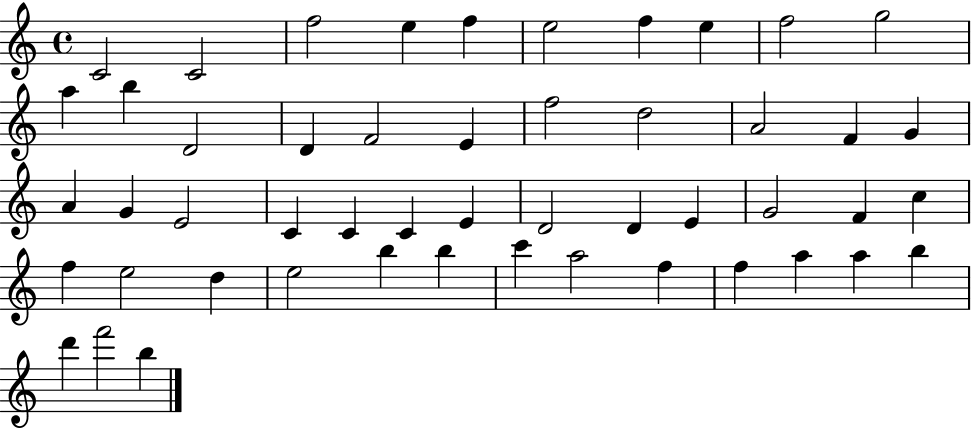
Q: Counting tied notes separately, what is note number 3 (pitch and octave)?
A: F5